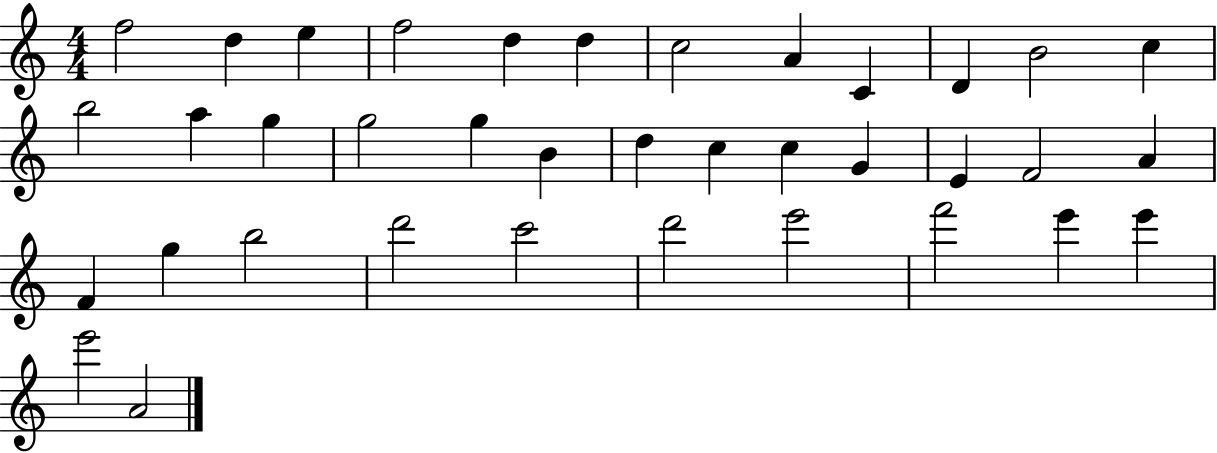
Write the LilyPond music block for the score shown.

{
  \clef treble
  \numericTimeSignature
  \time 4/4
  \key c \major
  f''2 d''4 e''4 | f''2 d''4 d''4 | c''2 a'4 c'4 | d'4 b'2 c''4 | \break b''2 a''4 g''4 | g''2 g''4 b'4 | d''4 c''4 c''4 g'4 | e'4 f'2 a'4 | \break f'4 g''4 b''2 | d'''2 c'''2 | d'''2 e'''2 | f'''2 e'''4 e'''4 | \break e'''2 a'2 | \bar "|."
}